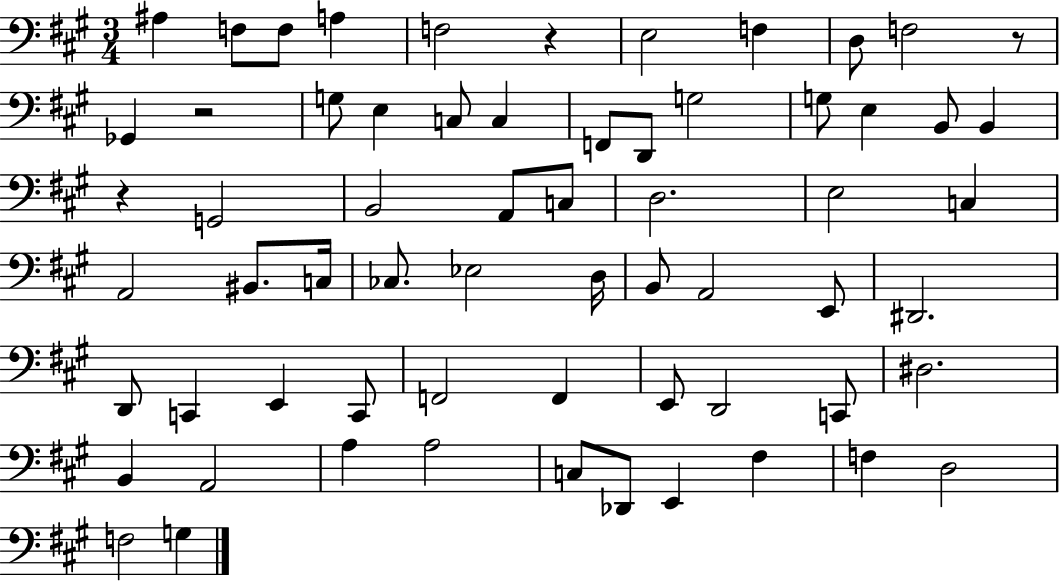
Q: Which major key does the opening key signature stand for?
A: A major